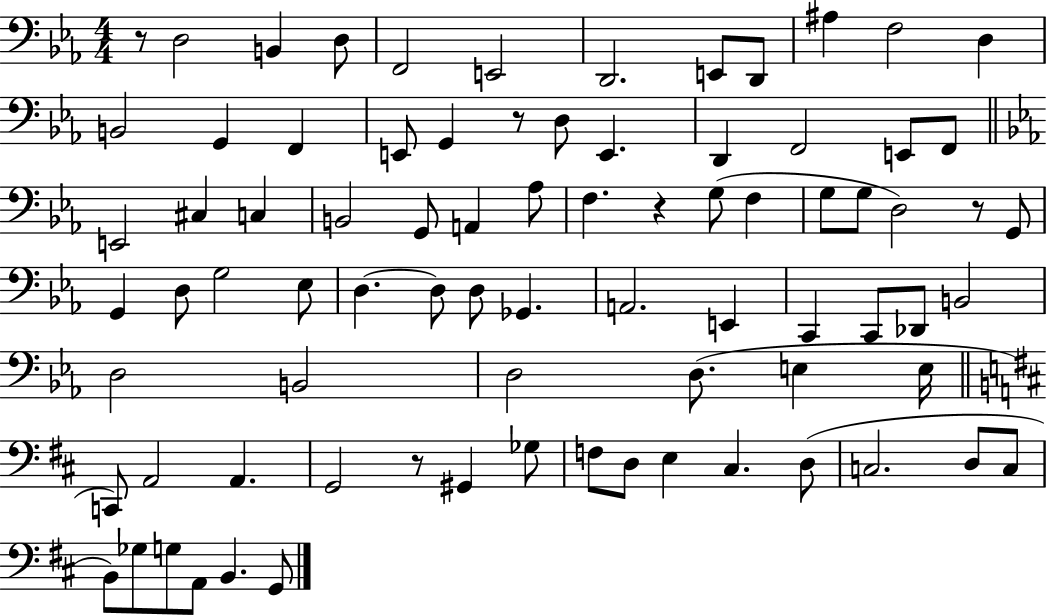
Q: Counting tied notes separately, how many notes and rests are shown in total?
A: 81